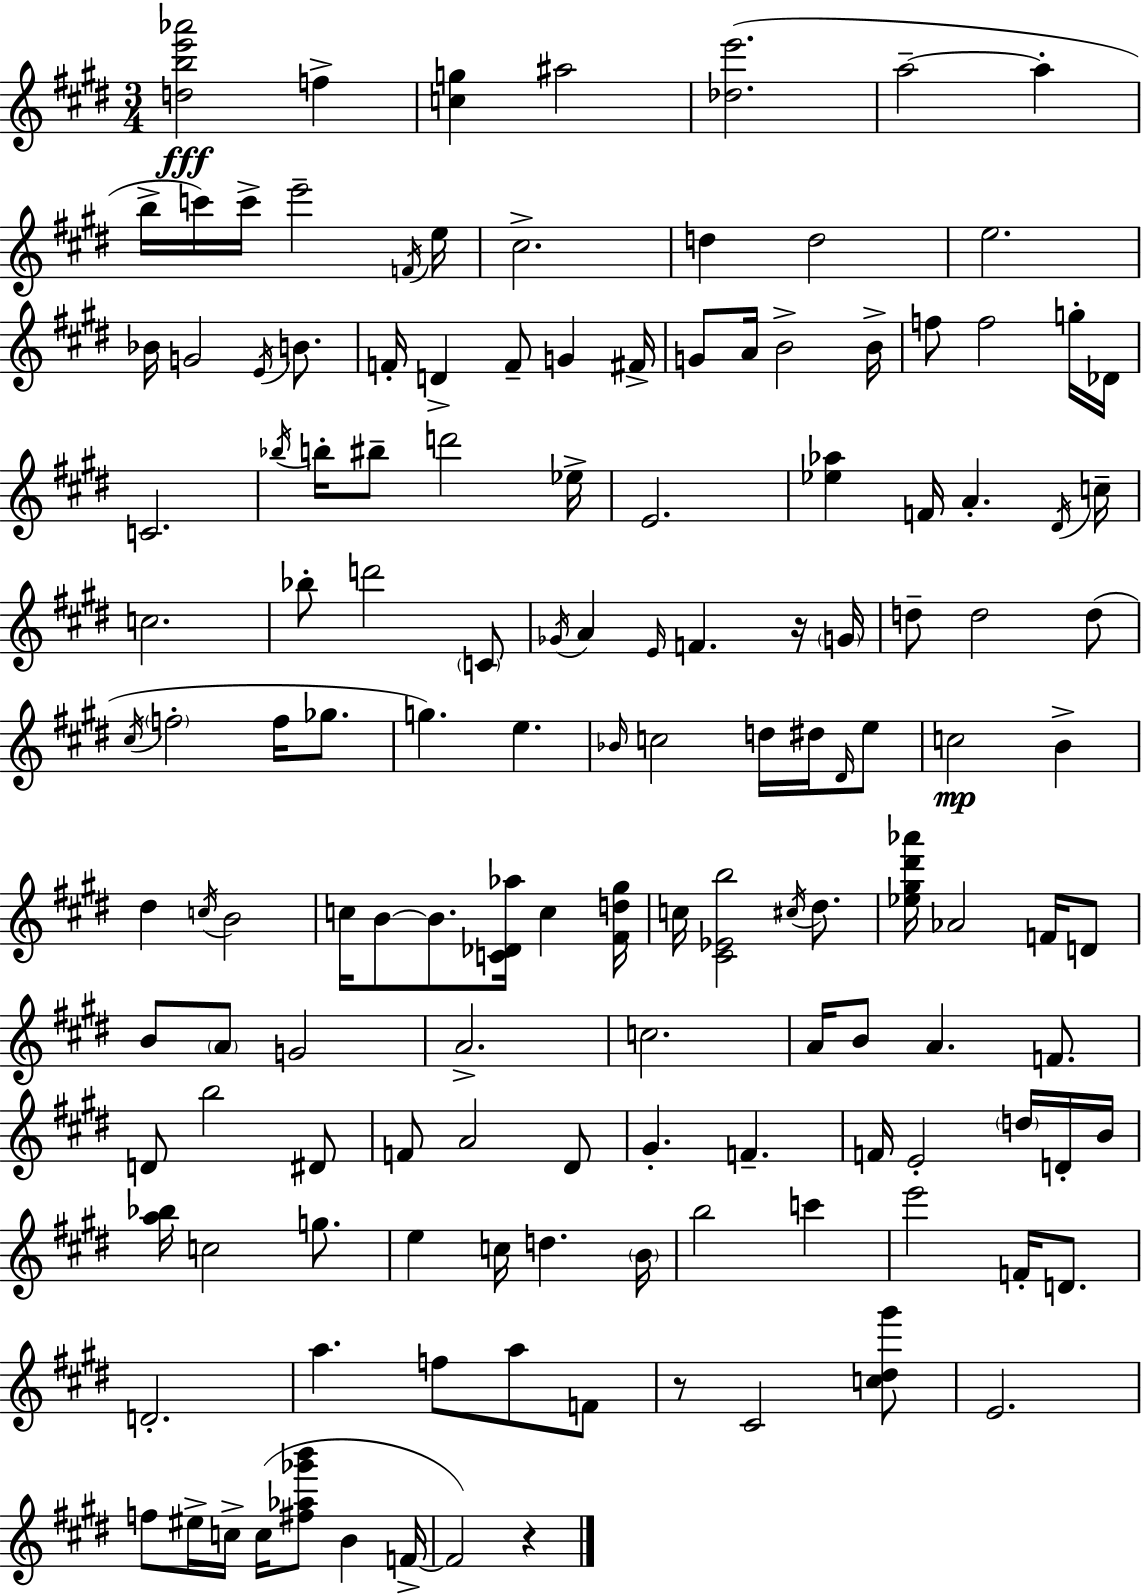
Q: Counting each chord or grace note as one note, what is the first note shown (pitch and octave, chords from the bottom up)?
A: [D5,B5,E6,Ab6]